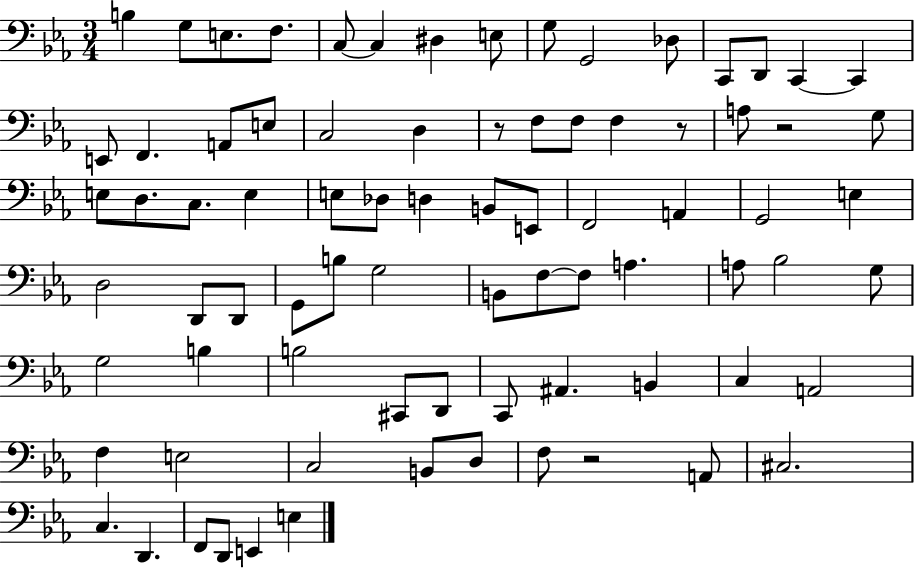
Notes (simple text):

B3/q G3/e E3/e. F3/e. C3/e C3/q D#3/q E3/e G3/e G2/h Db3/e C2/e D2/e C2/q C2/q E2/e F2/q. A2/e E3/e C3/h D3/q R/e F3/e F3/e F3/q R/e A3/e R/h G3/e E3/e D3/e. C3/e. E3/q E3/e Db3/e D3/q B2/e E2/e F2/h A2/q G2/h E3/q D3/h D2/e D2/e G2/e B3/e G3/h B2/e F3/e F3/e A3/q. A3/e Bb3/h G3/e G3/h B3/q B3/h C#2/e D2/e C2/e A#2/q. B2/q C3/q A2/h F3/q E3/h C3/h B2/e D3/e F3/e R/h A2/e C#3/h. C3/q. D2/q. F2/e D2/e E2/q E3/q